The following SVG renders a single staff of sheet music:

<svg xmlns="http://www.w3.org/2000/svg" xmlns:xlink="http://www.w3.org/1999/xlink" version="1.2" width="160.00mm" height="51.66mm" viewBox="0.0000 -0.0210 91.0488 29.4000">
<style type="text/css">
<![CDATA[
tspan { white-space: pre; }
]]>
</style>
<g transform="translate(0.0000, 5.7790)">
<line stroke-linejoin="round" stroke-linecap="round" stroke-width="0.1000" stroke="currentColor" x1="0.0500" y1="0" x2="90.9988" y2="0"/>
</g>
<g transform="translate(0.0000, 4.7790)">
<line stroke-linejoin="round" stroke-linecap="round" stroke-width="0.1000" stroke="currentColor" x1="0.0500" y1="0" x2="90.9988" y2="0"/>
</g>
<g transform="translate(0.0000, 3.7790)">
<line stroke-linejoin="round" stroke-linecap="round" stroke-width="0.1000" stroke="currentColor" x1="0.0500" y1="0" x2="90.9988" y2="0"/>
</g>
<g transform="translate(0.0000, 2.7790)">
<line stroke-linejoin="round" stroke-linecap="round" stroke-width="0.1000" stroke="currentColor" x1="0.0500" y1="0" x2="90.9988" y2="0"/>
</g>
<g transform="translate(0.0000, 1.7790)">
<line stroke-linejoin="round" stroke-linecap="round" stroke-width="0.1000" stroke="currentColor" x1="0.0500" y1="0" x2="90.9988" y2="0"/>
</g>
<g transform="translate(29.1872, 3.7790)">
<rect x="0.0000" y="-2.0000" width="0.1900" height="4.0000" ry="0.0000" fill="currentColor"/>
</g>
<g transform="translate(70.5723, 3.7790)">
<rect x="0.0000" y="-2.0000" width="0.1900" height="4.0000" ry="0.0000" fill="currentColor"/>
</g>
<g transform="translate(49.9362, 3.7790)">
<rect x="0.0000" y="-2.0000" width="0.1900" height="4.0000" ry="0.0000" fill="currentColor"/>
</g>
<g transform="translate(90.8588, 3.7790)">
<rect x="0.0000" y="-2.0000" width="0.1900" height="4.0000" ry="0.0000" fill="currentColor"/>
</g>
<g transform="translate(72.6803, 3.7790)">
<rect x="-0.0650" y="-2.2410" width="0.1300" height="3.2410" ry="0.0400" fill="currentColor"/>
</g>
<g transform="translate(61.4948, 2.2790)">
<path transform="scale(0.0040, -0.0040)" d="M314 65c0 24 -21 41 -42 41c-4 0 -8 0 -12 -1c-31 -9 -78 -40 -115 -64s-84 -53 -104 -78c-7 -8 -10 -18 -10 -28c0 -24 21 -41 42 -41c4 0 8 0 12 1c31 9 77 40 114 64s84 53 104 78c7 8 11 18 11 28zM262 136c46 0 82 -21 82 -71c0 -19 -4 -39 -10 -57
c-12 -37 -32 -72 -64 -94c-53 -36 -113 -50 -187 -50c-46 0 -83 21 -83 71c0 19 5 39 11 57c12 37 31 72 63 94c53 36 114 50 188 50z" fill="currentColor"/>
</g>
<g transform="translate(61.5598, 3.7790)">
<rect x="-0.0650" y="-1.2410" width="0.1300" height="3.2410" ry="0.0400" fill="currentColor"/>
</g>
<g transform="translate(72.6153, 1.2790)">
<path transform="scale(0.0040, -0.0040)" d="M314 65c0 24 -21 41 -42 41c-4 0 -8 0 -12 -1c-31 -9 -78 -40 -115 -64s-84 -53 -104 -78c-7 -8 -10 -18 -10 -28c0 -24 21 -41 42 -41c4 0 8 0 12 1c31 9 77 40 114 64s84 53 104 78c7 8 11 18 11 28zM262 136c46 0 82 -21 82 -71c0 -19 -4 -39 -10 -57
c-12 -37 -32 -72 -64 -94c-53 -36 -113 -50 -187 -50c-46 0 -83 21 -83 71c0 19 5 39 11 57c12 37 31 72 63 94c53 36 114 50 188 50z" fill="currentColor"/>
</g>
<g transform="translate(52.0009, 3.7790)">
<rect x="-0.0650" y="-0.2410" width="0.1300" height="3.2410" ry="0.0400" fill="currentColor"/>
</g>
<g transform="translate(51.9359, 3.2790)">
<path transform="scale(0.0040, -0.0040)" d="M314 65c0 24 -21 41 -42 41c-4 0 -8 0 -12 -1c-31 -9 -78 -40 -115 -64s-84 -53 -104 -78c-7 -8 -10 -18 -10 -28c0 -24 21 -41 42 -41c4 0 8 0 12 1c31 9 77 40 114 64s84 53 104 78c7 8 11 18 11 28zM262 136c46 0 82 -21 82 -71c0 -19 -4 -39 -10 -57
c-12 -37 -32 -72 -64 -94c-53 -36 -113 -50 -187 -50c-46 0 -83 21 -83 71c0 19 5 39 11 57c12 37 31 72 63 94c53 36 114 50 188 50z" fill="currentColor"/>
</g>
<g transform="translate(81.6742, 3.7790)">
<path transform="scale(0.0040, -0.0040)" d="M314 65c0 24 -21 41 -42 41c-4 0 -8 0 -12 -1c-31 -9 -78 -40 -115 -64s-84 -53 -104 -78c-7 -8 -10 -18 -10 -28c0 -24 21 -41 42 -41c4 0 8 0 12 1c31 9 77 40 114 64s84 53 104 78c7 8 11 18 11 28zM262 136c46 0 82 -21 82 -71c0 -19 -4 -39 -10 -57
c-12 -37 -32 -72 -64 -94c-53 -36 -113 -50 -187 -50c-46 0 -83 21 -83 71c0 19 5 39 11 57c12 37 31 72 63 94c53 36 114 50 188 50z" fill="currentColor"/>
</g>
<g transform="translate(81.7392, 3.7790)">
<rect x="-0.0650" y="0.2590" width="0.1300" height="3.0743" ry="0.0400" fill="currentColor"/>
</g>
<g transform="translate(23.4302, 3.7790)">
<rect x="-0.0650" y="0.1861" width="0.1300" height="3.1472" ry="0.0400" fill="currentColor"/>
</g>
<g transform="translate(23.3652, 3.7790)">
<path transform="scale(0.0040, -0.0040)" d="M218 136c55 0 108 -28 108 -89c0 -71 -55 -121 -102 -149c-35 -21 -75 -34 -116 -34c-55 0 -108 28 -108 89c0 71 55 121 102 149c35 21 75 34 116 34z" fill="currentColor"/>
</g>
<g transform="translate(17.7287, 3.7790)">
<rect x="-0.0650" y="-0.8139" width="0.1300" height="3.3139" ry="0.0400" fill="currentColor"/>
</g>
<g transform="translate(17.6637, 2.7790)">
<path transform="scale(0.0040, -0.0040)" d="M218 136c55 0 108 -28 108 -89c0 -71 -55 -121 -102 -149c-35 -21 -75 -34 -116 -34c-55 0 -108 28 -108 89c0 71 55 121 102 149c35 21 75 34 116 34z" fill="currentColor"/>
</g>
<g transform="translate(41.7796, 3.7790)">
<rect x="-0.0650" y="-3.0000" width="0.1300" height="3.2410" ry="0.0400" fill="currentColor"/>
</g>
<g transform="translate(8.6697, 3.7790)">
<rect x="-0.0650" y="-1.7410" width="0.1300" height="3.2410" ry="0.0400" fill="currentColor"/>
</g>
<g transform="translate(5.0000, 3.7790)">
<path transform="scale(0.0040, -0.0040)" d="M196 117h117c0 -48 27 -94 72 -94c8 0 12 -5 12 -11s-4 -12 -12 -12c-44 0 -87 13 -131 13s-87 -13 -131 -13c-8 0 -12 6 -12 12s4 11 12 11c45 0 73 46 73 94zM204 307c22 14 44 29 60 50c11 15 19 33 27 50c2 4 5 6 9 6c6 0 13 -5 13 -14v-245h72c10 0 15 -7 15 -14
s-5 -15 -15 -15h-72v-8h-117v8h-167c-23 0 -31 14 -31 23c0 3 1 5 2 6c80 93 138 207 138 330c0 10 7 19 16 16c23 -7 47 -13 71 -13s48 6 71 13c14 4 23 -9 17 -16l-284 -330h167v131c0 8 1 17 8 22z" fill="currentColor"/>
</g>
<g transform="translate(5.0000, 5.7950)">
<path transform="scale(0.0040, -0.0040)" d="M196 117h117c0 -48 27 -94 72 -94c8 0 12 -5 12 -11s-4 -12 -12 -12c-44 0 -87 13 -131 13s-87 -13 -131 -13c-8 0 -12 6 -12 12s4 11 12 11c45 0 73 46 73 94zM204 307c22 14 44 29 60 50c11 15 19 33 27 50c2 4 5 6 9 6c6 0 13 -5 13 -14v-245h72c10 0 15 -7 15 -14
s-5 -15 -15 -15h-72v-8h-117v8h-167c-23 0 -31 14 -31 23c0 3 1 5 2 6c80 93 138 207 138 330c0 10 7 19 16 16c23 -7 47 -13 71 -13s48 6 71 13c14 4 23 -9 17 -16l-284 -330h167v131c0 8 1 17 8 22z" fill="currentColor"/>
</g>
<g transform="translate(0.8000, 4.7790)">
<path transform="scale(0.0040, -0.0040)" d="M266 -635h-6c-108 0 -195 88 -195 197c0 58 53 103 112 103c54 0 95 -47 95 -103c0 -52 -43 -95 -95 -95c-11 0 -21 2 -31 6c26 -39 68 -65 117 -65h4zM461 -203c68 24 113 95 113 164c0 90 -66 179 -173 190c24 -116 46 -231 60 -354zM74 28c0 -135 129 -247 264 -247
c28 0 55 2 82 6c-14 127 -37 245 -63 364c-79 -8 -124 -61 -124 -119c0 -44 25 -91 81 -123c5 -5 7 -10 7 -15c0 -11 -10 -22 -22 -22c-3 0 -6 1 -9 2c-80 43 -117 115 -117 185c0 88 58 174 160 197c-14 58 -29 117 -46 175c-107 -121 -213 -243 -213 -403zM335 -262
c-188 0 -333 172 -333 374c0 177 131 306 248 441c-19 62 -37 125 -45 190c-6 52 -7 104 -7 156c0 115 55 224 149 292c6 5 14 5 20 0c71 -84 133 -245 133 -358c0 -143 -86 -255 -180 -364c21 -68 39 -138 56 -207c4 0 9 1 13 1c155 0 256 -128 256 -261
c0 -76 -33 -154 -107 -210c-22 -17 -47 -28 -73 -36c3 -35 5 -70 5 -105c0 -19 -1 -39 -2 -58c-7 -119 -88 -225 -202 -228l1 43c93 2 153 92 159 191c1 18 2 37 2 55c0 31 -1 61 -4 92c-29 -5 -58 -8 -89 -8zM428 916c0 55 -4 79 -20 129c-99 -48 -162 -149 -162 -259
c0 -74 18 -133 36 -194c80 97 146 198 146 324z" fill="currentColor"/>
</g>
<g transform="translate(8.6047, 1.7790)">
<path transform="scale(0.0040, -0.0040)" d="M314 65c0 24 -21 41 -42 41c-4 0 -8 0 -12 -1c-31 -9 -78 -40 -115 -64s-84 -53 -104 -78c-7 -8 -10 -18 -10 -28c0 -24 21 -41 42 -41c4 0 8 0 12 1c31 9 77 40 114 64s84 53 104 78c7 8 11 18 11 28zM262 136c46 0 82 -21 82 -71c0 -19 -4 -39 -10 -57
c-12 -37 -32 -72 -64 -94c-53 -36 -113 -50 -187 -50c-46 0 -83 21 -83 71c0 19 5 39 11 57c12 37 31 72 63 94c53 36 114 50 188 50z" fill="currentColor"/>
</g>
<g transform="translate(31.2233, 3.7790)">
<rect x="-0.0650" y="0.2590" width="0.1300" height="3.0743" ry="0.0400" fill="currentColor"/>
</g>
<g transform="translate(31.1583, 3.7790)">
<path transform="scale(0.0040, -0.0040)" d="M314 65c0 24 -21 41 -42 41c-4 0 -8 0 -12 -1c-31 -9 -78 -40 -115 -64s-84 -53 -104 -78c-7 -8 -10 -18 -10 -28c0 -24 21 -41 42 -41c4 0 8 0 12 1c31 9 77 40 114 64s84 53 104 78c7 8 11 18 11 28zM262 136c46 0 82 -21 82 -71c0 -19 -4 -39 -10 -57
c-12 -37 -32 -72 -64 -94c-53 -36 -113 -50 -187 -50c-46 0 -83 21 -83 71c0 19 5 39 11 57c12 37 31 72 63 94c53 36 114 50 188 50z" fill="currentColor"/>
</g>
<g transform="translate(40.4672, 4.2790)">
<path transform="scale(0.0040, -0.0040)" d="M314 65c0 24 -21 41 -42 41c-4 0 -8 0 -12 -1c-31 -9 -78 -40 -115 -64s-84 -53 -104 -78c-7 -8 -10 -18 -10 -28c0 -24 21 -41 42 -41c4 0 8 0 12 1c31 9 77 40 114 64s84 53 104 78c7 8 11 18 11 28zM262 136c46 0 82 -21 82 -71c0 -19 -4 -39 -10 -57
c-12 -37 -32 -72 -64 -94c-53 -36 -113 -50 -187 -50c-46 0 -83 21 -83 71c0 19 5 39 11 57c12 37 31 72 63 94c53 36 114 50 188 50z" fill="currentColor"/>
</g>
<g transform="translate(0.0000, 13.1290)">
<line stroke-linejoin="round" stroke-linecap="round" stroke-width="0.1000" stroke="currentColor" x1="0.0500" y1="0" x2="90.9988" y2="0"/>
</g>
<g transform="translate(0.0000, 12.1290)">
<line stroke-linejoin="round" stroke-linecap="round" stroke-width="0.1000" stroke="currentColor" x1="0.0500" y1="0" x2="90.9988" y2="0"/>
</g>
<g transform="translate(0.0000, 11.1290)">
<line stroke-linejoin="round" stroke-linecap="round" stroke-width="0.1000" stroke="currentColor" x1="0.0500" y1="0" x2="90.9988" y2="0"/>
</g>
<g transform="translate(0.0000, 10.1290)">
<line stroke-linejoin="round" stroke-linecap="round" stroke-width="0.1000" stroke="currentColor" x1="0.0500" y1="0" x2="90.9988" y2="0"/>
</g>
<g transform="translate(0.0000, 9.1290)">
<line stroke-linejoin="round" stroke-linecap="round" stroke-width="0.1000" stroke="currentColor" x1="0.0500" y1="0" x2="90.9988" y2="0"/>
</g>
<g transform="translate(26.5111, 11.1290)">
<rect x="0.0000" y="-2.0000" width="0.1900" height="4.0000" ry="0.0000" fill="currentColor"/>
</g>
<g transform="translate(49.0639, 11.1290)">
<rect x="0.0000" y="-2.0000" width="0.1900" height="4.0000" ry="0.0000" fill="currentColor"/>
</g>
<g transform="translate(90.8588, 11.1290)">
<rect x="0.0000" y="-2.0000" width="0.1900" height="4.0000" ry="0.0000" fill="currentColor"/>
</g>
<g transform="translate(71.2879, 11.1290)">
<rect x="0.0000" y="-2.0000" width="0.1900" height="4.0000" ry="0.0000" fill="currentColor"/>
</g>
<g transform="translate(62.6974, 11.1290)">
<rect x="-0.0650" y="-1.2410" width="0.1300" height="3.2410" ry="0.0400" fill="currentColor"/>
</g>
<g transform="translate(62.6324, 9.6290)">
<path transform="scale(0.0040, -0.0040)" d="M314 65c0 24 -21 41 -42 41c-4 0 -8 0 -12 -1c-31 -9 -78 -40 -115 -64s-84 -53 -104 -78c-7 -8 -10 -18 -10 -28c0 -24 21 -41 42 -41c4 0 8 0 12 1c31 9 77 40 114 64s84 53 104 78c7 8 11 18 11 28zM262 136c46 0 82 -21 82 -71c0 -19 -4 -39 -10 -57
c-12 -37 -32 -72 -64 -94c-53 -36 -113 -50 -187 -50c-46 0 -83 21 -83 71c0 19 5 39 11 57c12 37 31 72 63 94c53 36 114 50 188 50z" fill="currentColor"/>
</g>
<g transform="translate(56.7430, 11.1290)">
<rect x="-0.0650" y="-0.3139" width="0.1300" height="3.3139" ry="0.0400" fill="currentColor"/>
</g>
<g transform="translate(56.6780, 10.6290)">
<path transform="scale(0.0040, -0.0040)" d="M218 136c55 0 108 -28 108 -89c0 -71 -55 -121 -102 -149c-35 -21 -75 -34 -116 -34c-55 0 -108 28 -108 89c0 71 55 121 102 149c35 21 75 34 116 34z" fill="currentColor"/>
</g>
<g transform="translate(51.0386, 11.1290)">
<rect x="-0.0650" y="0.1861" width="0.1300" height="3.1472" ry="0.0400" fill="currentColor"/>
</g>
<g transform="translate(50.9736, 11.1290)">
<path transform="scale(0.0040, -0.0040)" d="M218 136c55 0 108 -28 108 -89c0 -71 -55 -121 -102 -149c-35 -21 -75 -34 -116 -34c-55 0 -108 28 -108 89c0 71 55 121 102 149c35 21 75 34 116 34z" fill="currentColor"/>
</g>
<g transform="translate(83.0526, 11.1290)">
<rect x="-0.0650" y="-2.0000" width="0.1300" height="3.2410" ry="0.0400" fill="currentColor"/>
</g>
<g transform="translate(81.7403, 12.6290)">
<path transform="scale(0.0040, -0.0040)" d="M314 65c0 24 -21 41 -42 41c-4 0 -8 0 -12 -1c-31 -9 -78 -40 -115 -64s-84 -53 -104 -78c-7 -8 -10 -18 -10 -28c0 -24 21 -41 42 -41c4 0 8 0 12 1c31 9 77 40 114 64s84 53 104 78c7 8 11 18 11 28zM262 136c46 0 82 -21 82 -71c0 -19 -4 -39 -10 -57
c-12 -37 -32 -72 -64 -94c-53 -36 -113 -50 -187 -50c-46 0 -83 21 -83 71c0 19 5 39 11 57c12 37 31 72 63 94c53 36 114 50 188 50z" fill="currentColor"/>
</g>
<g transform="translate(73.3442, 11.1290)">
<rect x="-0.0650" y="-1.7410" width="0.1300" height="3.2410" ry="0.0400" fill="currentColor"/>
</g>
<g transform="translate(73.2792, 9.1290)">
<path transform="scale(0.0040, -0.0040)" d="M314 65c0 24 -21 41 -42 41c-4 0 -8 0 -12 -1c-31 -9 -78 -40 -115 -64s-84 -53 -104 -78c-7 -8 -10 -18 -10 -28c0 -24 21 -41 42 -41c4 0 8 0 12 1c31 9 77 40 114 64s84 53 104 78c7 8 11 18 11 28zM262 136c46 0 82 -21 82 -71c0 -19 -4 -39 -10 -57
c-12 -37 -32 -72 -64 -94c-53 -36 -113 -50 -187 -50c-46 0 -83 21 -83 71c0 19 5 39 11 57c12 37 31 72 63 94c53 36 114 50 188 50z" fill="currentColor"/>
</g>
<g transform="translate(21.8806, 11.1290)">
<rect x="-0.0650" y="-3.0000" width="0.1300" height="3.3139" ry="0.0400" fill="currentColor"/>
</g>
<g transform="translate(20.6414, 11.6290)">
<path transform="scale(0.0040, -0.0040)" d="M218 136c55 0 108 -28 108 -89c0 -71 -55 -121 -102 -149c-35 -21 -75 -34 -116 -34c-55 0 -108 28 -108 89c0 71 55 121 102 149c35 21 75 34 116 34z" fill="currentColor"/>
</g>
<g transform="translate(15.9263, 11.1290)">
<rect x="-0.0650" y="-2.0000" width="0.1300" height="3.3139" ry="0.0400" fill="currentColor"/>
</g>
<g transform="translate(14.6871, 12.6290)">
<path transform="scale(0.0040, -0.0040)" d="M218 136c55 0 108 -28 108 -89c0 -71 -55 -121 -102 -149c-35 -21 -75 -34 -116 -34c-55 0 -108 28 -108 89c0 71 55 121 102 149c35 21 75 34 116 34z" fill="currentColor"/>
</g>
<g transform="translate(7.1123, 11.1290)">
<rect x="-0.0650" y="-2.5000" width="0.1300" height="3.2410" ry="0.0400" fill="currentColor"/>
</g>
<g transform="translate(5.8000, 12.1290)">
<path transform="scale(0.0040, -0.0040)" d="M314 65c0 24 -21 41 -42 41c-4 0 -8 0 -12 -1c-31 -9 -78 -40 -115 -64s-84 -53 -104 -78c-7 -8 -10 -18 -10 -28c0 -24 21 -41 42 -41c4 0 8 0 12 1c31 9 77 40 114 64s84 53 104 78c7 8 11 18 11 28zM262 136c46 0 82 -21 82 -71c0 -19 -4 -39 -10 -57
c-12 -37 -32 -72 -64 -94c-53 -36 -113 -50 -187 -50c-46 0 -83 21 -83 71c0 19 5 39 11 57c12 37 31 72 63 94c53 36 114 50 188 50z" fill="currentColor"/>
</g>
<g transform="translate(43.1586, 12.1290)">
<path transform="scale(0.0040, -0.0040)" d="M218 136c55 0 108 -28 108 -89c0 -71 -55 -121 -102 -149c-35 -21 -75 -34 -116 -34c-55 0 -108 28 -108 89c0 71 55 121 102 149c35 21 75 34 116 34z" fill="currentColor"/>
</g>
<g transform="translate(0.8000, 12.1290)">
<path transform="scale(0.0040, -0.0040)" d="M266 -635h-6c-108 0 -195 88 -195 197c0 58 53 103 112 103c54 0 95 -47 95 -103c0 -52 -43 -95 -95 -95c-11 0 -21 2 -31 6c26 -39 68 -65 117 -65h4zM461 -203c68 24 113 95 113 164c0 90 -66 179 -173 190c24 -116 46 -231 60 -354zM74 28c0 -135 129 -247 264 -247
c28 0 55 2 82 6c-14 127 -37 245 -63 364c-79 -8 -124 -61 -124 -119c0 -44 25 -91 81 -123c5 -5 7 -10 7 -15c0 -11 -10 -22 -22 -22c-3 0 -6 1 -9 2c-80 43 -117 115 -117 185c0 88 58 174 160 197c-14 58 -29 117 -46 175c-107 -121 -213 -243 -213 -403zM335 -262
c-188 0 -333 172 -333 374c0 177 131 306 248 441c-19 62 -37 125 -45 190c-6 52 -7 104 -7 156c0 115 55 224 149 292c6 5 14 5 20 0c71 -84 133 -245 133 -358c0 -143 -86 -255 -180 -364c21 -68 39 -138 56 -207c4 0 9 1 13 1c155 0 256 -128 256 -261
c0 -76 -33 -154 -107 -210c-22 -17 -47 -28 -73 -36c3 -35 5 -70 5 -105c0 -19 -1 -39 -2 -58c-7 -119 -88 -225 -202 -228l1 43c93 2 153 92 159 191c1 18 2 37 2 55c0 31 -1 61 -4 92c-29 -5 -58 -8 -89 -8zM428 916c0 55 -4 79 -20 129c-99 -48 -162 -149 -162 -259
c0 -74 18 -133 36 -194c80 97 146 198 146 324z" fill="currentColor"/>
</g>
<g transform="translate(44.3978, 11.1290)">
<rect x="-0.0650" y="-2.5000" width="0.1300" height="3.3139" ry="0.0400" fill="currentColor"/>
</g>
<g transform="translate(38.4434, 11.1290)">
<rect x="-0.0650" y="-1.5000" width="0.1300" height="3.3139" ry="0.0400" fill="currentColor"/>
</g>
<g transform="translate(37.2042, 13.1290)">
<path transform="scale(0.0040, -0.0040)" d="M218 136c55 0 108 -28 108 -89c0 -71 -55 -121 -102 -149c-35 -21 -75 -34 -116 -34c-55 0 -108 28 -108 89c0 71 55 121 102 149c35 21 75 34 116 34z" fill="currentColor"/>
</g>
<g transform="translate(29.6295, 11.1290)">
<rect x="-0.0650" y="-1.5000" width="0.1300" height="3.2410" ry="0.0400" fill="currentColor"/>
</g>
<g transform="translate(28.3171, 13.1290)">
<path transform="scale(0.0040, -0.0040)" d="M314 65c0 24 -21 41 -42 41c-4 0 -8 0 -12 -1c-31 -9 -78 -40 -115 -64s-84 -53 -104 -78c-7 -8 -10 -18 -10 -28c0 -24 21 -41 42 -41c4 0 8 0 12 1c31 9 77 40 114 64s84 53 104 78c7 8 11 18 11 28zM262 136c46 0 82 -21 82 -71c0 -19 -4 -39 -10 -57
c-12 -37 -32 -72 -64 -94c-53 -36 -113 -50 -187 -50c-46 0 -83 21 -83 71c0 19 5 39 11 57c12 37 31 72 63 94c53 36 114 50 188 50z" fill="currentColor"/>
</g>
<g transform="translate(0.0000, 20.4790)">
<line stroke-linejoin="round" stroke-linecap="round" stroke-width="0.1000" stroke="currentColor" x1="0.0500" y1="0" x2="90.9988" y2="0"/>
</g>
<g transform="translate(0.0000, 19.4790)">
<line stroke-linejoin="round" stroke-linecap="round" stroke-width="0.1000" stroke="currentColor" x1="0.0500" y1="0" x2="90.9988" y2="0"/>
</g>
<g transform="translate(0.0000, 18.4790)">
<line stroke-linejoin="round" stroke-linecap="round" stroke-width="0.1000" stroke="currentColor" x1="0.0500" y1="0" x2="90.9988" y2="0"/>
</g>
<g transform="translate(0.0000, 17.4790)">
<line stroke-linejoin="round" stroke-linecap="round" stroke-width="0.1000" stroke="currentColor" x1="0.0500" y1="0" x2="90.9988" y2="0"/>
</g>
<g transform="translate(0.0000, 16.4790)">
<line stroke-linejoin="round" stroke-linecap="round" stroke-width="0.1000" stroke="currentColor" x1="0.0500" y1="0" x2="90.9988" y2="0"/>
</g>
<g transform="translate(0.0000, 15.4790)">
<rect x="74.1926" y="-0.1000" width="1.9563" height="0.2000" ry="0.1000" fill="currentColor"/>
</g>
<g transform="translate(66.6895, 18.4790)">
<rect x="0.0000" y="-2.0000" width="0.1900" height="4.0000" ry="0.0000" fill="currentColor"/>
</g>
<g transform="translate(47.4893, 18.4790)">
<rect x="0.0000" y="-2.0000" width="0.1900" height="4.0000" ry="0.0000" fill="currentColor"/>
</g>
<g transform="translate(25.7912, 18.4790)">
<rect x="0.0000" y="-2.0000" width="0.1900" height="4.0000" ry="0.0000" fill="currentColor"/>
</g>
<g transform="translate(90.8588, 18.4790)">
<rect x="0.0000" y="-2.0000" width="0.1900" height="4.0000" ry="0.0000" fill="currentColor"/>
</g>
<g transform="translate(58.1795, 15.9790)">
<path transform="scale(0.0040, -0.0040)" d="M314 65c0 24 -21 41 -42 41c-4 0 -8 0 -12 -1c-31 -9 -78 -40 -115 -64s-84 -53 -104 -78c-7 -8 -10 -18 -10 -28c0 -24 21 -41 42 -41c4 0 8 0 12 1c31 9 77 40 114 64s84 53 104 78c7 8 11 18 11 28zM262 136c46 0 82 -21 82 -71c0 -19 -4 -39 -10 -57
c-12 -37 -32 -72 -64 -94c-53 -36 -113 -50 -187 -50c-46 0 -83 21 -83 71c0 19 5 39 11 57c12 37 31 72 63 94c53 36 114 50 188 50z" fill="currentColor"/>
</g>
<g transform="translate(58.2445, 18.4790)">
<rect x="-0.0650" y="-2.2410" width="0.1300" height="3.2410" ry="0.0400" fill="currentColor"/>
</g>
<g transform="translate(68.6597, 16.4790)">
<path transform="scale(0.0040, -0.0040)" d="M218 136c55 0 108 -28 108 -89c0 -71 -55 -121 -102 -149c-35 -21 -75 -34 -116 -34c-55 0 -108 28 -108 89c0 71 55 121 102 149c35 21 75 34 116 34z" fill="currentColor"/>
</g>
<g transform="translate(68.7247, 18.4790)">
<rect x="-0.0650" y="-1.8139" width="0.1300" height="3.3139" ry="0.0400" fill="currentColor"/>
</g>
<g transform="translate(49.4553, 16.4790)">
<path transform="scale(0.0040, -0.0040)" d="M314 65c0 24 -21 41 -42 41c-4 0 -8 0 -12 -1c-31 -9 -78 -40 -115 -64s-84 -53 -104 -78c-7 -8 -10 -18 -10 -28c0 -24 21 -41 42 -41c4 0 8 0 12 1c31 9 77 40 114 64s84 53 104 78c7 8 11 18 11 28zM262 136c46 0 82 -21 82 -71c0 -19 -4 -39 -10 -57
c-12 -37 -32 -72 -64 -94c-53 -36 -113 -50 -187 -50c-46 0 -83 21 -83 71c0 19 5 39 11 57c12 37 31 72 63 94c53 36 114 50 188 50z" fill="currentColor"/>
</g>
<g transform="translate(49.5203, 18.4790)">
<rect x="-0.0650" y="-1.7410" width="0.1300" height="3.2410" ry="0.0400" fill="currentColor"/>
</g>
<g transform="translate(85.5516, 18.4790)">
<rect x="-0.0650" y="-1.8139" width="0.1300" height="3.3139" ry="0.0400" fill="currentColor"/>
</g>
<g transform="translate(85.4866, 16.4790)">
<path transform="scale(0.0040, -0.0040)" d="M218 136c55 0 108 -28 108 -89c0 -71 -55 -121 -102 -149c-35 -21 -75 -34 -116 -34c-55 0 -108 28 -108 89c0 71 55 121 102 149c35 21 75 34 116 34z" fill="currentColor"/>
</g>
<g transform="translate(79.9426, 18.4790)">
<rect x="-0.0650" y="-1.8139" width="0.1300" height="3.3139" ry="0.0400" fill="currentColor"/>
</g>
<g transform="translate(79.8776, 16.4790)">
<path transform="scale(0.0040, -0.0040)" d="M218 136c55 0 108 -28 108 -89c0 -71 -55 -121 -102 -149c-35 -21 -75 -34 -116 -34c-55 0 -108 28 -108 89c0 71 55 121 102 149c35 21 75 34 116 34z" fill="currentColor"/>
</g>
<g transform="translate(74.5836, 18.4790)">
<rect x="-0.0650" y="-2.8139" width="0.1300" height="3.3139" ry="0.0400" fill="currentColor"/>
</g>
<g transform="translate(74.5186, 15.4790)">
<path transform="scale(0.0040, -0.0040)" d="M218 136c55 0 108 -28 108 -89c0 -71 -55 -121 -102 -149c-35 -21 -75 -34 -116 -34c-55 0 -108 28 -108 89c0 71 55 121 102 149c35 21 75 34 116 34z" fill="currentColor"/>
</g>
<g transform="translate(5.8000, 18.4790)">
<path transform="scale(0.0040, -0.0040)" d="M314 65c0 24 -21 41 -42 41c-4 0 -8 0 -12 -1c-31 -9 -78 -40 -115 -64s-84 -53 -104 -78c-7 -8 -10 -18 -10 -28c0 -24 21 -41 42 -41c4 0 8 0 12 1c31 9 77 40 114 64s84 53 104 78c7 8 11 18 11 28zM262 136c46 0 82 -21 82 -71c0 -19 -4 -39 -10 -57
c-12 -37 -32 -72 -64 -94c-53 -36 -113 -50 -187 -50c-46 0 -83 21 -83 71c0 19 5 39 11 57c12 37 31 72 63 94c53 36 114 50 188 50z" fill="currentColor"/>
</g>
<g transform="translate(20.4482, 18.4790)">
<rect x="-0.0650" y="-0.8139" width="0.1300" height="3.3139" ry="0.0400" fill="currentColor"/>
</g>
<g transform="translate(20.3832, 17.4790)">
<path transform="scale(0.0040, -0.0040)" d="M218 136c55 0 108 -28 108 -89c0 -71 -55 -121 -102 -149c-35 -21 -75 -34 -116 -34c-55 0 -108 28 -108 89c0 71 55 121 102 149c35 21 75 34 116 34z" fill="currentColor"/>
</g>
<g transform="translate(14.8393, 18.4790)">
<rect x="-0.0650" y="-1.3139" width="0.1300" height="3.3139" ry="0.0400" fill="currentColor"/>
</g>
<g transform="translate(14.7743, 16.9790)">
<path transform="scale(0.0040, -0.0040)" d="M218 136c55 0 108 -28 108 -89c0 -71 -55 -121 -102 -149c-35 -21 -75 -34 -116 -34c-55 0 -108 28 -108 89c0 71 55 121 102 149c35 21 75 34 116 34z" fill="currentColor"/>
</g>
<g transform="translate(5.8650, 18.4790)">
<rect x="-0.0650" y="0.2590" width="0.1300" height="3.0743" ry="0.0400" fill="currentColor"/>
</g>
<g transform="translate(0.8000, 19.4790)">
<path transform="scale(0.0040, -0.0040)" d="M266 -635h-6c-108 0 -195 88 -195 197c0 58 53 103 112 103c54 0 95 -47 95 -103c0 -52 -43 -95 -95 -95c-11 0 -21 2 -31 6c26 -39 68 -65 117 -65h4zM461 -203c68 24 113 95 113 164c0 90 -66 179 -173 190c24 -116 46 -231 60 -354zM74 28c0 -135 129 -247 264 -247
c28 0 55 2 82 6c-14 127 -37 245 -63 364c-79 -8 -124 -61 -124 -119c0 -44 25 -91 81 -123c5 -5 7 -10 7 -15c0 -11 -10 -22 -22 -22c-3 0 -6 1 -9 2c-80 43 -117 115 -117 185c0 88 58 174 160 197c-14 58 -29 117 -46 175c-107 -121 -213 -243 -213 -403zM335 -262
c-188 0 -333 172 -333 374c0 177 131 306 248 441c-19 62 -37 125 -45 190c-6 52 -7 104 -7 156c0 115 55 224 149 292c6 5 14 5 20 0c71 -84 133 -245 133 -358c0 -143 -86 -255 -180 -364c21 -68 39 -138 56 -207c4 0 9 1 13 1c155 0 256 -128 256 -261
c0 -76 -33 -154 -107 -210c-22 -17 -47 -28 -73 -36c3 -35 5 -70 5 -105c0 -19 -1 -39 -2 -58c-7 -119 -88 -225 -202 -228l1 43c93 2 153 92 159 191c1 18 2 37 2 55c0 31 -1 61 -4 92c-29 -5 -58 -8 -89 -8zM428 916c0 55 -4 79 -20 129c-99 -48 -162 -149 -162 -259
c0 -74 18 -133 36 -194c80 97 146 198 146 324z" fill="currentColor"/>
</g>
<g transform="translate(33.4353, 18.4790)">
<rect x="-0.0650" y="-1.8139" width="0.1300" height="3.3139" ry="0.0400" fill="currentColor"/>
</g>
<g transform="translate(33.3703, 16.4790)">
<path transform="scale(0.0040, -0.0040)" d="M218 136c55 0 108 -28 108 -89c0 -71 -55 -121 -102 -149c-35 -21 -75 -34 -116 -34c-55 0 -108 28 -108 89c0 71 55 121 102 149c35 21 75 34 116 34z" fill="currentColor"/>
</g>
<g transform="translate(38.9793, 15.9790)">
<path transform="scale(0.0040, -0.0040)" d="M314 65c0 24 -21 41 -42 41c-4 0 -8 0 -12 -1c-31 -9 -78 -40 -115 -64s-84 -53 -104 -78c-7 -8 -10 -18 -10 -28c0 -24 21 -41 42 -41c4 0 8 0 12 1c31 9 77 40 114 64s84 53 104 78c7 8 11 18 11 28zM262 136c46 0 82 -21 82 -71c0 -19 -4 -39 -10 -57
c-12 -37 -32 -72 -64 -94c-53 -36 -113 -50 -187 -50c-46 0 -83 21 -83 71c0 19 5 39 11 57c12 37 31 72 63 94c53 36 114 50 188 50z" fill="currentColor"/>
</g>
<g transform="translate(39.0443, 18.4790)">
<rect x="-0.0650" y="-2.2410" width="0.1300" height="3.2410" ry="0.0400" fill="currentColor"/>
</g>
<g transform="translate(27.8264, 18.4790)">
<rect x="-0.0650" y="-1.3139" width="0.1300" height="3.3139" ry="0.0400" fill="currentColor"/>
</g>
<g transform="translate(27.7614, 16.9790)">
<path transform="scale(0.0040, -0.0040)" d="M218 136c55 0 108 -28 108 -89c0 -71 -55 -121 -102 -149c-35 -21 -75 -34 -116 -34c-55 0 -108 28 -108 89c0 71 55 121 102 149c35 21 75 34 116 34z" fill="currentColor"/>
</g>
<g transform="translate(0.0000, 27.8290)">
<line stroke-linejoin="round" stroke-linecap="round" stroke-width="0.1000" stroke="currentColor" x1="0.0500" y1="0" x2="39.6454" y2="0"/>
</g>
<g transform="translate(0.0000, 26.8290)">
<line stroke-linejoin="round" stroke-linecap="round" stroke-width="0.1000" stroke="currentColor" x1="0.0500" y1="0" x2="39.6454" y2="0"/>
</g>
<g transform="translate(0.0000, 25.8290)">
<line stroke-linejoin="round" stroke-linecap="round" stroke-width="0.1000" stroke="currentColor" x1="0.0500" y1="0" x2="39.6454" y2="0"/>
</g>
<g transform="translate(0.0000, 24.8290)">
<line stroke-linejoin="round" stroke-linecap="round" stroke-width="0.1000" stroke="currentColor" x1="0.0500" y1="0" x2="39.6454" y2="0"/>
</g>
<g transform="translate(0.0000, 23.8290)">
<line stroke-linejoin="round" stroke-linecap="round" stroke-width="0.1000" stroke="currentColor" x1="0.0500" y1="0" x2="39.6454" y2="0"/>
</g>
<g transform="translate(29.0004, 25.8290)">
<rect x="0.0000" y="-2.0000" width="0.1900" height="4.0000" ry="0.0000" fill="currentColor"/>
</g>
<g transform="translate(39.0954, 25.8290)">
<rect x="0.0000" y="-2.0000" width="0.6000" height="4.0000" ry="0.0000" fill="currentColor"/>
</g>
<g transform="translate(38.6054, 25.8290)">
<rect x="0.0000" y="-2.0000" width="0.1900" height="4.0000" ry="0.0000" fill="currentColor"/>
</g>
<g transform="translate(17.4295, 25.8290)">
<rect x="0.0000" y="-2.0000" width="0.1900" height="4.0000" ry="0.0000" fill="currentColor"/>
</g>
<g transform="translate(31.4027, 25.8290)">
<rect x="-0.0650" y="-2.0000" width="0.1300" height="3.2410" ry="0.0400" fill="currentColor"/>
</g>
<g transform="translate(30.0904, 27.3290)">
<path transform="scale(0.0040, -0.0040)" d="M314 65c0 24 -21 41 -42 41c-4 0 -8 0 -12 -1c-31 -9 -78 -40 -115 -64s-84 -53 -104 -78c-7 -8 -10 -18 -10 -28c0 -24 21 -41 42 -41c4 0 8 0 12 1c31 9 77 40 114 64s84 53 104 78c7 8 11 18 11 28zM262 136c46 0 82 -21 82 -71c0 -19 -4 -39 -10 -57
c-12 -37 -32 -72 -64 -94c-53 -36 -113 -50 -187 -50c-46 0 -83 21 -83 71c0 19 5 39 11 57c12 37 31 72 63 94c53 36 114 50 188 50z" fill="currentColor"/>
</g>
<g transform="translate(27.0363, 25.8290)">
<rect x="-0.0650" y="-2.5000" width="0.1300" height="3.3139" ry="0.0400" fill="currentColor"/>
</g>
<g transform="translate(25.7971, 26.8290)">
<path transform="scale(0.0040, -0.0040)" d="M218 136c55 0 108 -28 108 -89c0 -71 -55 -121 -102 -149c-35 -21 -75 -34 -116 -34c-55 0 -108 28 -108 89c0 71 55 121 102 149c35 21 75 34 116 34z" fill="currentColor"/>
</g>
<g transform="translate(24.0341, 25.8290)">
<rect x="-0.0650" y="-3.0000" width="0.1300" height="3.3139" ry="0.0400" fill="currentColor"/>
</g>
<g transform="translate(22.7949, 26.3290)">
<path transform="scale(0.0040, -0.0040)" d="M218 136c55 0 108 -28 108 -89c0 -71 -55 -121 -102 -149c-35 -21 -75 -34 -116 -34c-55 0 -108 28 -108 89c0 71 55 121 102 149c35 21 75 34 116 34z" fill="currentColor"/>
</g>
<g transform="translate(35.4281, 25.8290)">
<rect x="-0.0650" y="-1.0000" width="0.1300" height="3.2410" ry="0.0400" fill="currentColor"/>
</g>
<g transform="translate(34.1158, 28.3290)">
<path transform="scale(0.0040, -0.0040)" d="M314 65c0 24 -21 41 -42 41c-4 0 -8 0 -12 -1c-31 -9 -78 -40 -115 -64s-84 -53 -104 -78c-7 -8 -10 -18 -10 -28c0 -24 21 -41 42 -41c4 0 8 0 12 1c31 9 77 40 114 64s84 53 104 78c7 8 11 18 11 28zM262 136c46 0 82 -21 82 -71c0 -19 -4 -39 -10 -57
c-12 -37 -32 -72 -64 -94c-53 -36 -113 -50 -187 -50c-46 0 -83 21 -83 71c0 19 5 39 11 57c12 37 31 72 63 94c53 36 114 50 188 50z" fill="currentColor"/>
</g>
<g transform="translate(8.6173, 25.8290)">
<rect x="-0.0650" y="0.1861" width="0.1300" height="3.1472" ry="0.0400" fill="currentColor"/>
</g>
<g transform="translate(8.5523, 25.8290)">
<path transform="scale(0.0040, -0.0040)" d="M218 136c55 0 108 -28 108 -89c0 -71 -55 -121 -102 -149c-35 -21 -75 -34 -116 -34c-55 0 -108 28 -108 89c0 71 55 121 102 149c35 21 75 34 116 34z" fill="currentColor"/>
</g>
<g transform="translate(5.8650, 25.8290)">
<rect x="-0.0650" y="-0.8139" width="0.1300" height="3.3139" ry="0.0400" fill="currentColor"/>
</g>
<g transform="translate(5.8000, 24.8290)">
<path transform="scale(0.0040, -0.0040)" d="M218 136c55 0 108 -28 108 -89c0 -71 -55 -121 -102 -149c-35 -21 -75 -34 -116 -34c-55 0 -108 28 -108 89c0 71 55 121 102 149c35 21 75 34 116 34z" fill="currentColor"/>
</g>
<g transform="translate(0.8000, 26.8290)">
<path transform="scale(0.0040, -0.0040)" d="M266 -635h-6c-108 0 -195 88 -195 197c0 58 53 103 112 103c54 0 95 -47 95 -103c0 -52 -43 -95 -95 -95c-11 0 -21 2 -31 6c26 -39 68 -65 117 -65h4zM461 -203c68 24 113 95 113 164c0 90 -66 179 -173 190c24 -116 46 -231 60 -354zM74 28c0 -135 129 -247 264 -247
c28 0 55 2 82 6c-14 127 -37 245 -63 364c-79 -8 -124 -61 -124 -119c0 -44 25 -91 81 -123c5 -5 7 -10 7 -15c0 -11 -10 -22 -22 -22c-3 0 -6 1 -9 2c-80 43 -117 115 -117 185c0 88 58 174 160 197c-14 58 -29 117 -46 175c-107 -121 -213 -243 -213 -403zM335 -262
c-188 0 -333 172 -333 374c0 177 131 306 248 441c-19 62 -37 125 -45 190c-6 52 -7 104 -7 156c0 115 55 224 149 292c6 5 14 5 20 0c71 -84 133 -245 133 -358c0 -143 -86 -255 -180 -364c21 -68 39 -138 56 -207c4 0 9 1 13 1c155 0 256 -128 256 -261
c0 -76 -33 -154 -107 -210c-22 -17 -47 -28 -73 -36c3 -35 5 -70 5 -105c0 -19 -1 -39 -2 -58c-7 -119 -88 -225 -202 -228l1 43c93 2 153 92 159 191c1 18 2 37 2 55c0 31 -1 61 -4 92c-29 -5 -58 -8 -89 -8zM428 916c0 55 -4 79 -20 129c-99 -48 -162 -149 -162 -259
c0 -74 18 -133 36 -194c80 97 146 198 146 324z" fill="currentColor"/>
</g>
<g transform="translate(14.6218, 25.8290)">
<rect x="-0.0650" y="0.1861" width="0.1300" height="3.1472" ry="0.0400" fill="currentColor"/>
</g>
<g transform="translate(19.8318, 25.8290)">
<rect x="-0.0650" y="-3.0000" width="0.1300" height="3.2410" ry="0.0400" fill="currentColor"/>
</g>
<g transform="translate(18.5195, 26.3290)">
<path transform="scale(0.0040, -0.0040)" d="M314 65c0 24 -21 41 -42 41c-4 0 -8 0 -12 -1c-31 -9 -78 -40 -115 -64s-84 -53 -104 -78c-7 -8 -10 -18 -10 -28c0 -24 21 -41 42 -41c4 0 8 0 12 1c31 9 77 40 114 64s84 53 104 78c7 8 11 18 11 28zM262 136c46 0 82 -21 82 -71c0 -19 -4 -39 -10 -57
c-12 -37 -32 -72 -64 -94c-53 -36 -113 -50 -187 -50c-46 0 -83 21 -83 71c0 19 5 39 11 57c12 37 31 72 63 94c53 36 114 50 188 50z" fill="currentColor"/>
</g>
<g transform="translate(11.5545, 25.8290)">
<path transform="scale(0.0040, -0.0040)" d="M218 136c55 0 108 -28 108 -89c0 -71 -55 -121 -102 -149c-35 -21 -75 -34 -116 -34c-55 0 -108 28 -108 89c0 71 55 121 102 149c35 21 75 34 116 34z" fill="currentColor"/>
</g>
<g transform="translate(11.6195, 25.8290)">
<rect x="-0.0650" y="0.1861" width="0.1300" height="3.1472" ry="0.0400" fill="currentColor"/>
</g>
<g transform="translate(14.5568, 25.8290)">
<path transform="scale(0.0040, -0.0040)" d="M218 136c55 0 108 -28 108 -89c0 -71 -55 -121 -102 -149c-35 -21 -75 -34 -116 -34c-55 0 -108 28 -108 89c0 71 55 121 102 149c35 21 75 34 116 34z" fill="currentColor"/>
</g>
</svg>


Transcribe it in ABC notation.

X:1
T:
M:4/4
L:1/8
K:C
f4 d2 B2 | B4 A4 | c4 e4 | g4 B4 |
G4 F2 A2 | E4 E2 G2 | B2 c2 e4 | f4 F4 |
B4 e2 d2 | e2 f2 g4 | f4 g4 | f2 a2 f2 f2 |
d2 B2 B2 B2 | A4 A2 G2 | F4 D4 |]